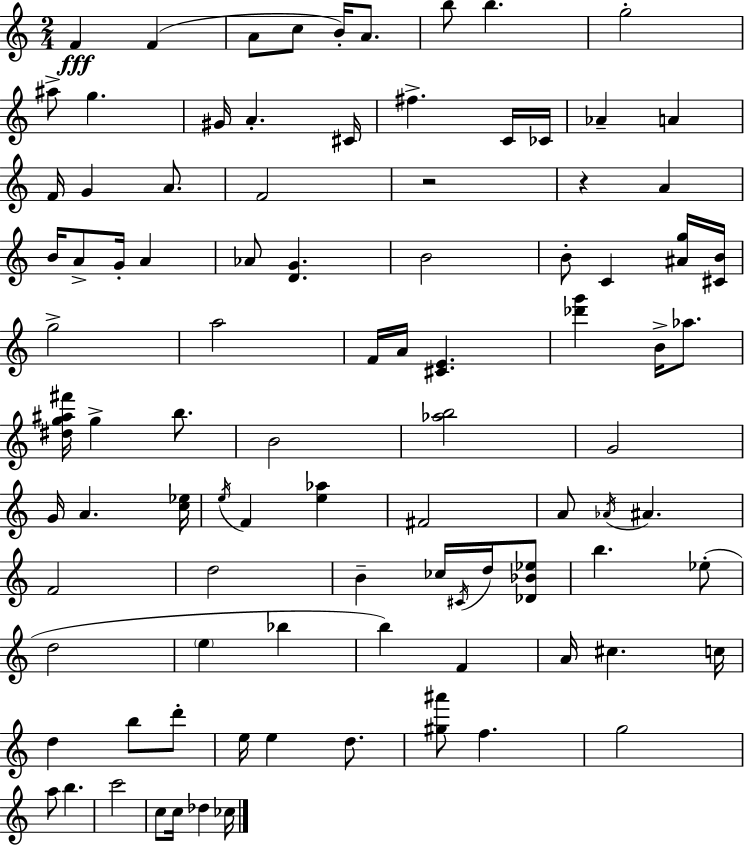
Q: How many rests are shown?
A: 2